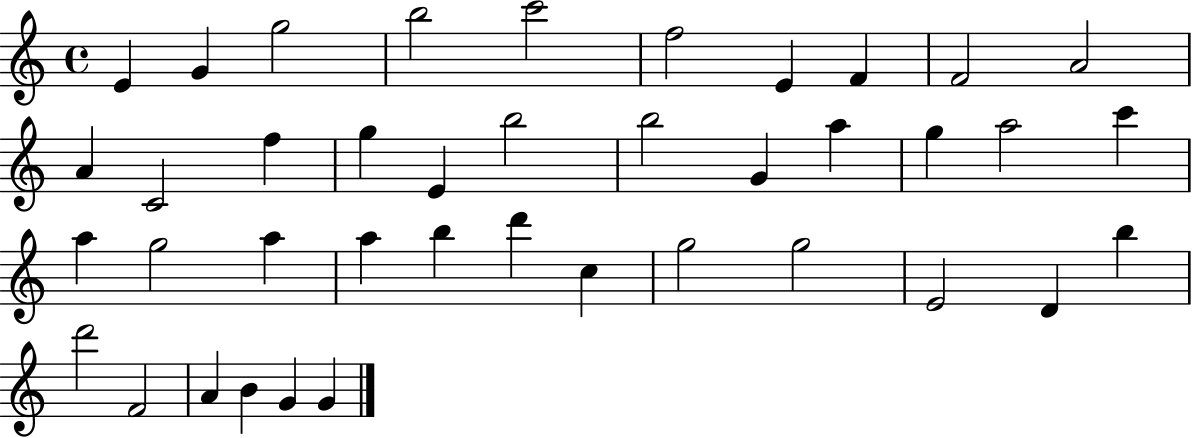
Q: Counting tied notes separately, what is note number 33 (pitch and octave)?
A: D4